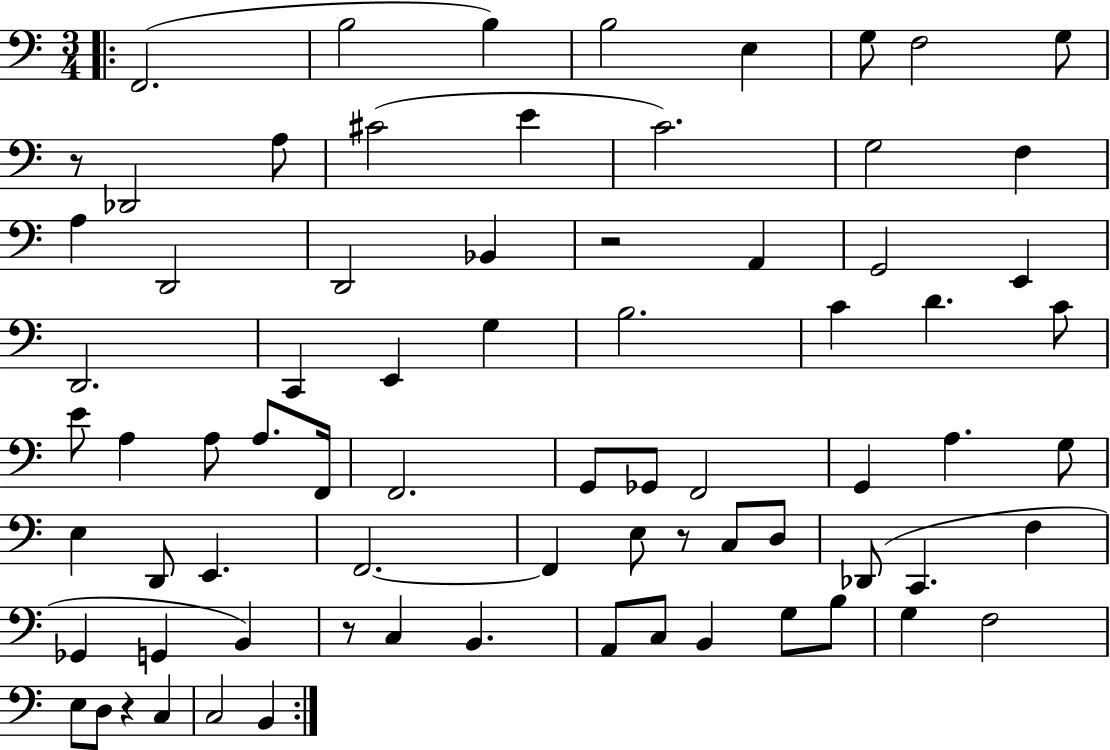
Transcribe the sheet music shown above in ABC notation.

X:1
T:
M:3/4
L:1/8
K:C clef=bass
|: (F,,6 | B,4 B,2) | B,4 E,2 | G, F,4 G, |
z _D,,4 A, | (^C4 E2 | C6) | G,4 F,2 |
A,2 D,,4 | D,,4 _B,,2 | z4 A,,2 | G,,4 E,,2 |
D,,6 | C,,2 E,,2 G,2 | B,6 | C2 D3 C |
E A,2 A, A,3/2 F,,/2 | F,,6 | G,, _G,, F,,4 | G,,2 A,3 G, |
E,2 D,, E,,3 | F,,6- | F,,2 E, z C, D, | (_D,, C,,3 F,2 |
_G,,2 =G,,2 B,,2) | z C,2 B,,3 | A,, C, B,,2 G, B, | G,2 F,4 |
E, D, z2 C,2 | C,4 B,,2 :|